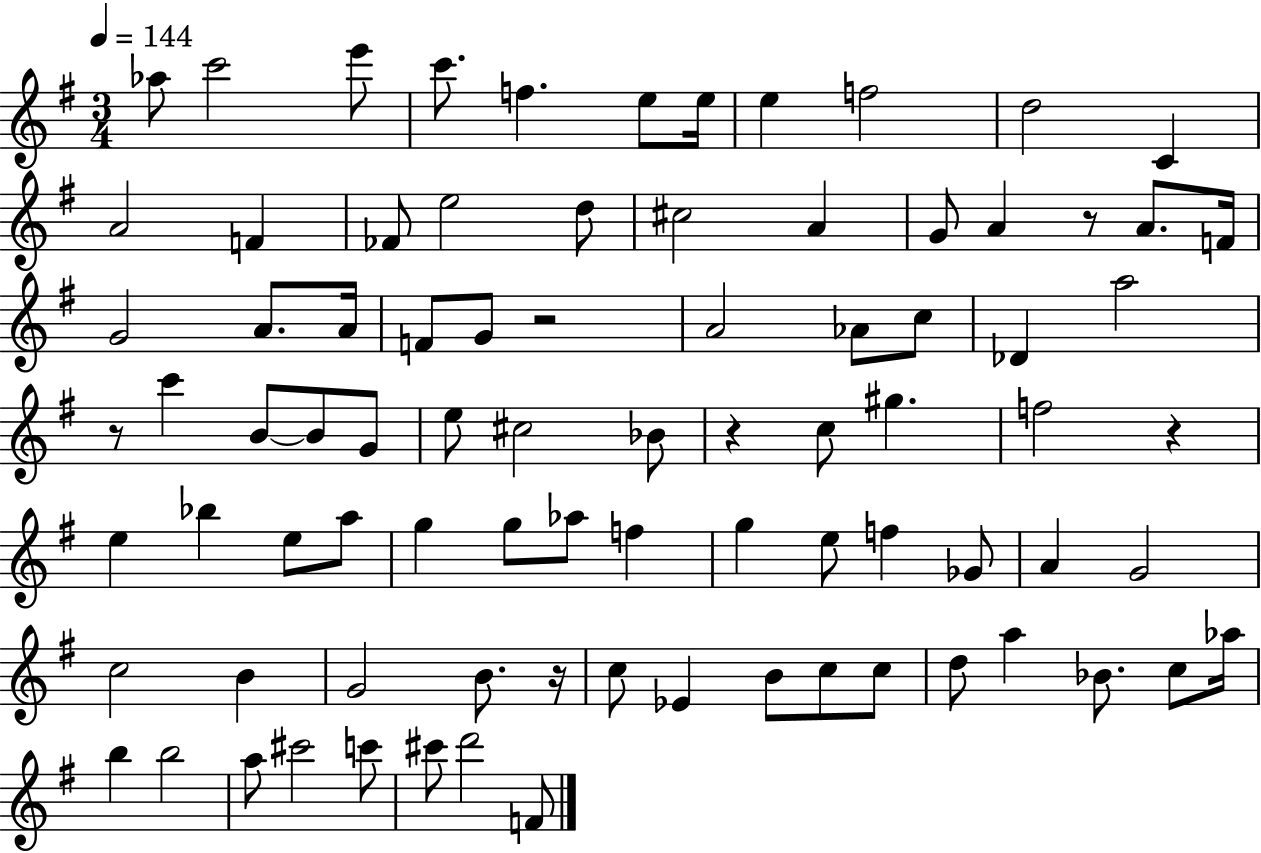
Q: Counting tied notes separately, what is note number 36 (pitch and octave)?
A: G4